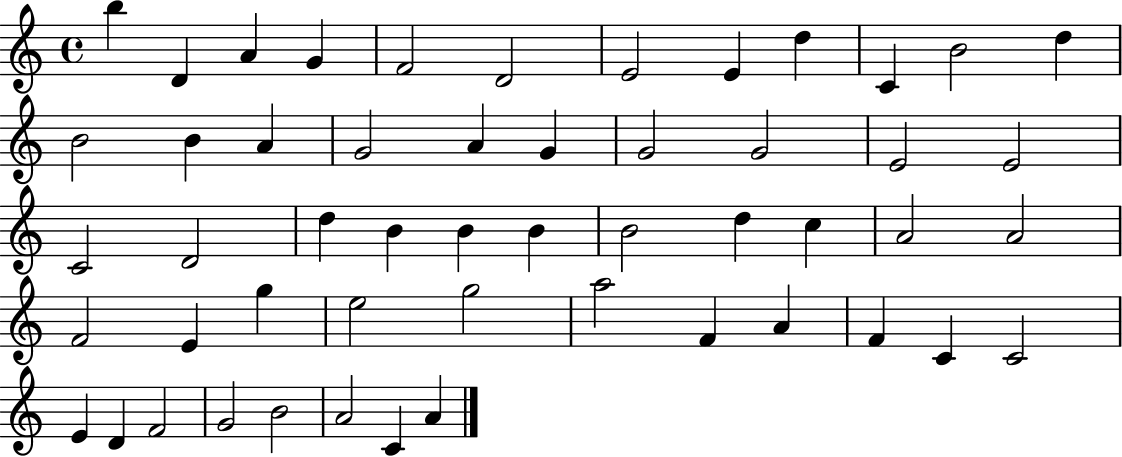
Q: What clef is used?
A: treble